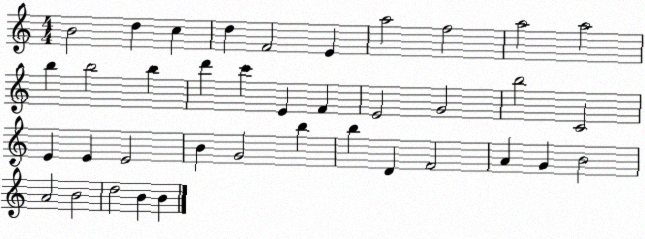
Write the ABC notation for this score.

X:1
T:
M:4/4
L:1/8
K:C
B4 d2 c2 | d2 F4 E2 | a4 f4 | a4 a4 |
b2 b4 b2 | d'2 c'2 E2 F2 | E4 G4 | b4 C4 |
E2 E2 E4 | B2 G4 b2 | b2 D2 F4 | A2 G2 B4 |
A4 B4 | d4 B2 B2 |]